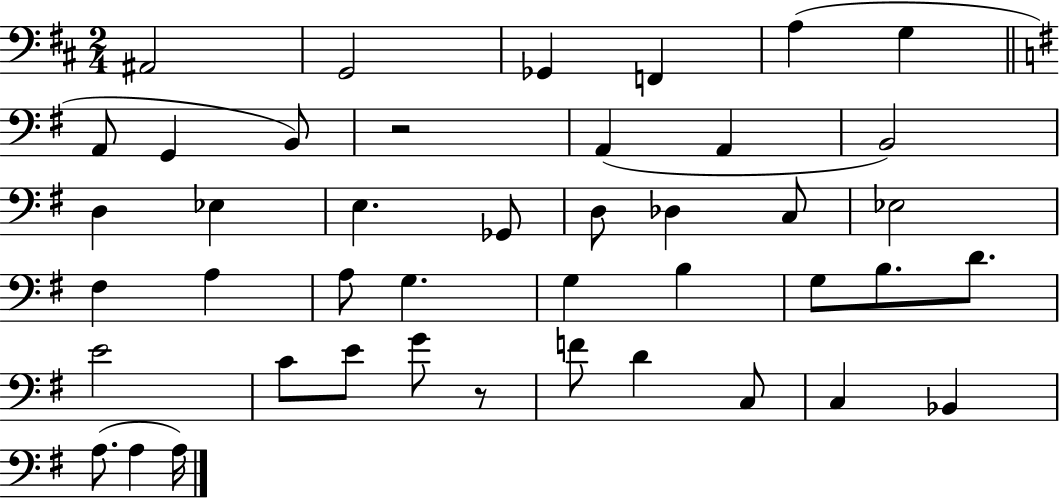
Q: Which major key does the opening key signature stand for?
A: D major